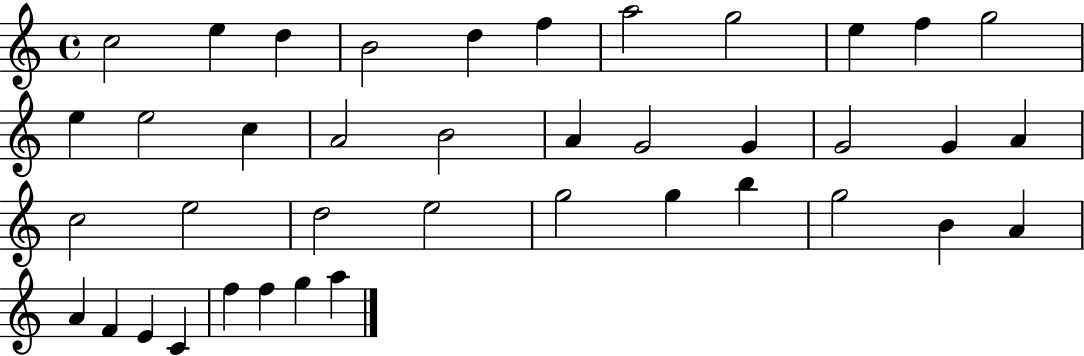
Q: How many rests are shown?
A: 0